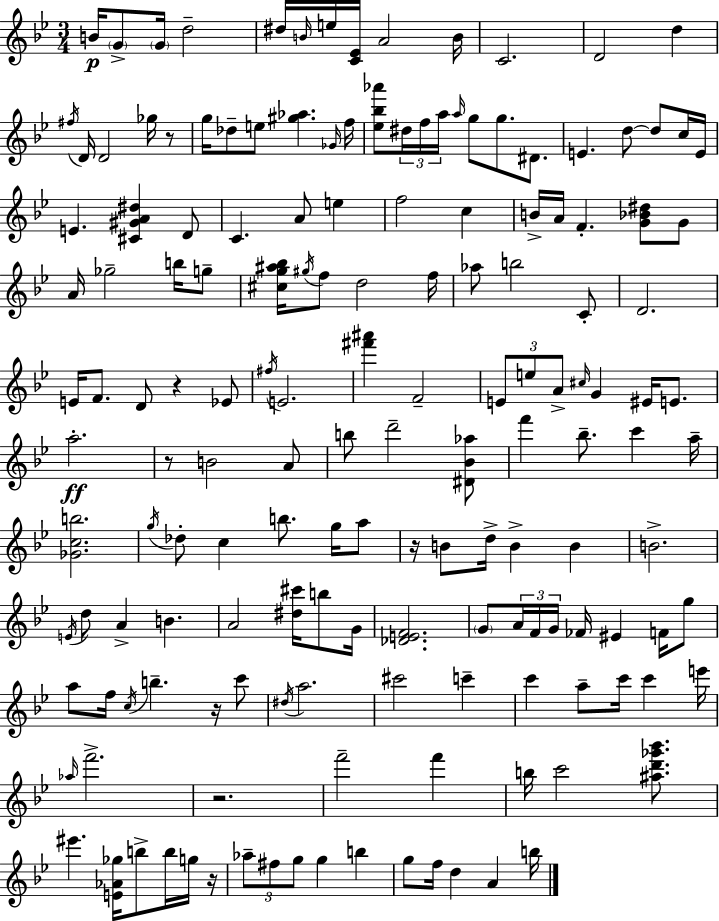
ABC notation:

X:1
T:
M:3/4
L:1/8
K:Bb
!p!=B/2 !accent!G G/2 !tenuto!d4 | ^d/2 {=B/2} =e/2 [C_E]/2 A4 =B/2 | C6 | D4 d2 |
{/^f/2} D/2 D4 _g/2 z | g/2 !tenuto!_d =e [^g_a]3 {_G/2} f/2 | [eb_a'] (3^d/2 f/2 =a/2 {=a/2} g g3/2 ^D3/2 | =E3 d- d c/2 =E/2 |
=E3 [^C^GA^d]2 =D | C3 A =e2 | f4 c2 | !accent!=B/2 A/2 .F3 [G_B^d] G |
A/2 !tenuto!_g4 =b/2 !tenuto!=g | [^cg^ab]/2 {/^g/2} f d4 f/2 | _a =b4 .C | D6 |
=E/2 F3/2 D z2 _E | {/^f/2} =E6 | [^f'^a']2 !tenuto!=F4 | (3=E =e !accent!A {^c/2} G2 ^E/2 =E3/2 |
!ff!.a6 | z =B4 A | =b !tenuto!d'4 [^D_B_a] | f'2 !tenuto!b3/2 c'2 !tenuto!a/2 |
[_Gc=b]6 | {/g/2} ._d c2 =b3/2 g/2 a | z/2 =B !accent!d/2 !accent!=B2 =B2 | !accent!=B6 |
{/=E/2} d !accent!A2 =B3 | A4 [^d^c']/2 =b G/2 | [_D=EF]6 | G (3A/2 F/2 G/2 _F/2 ^E2 =F/2 g |
a f/2 {/c/2} !tenuto!=b3 z/2 c' | {/^d/2} a6 | ^c'4 !tenuto!=c'2 | c'2 !tenuto!a c'/2 c'2 =e'/2 |
{_a/2} !accent!f'6 | z6 | !tenuto!f'4 f'2 | =b/2 c'4 [^ad'_g'_b']3/2 |
^e'3 [=E_A_g]/2 !accent!=b =b/2 =g/2 z/2 | (3!tenuto!_a ^f g g2 =b2 | g f/2 d2 A2 =b/2 |]